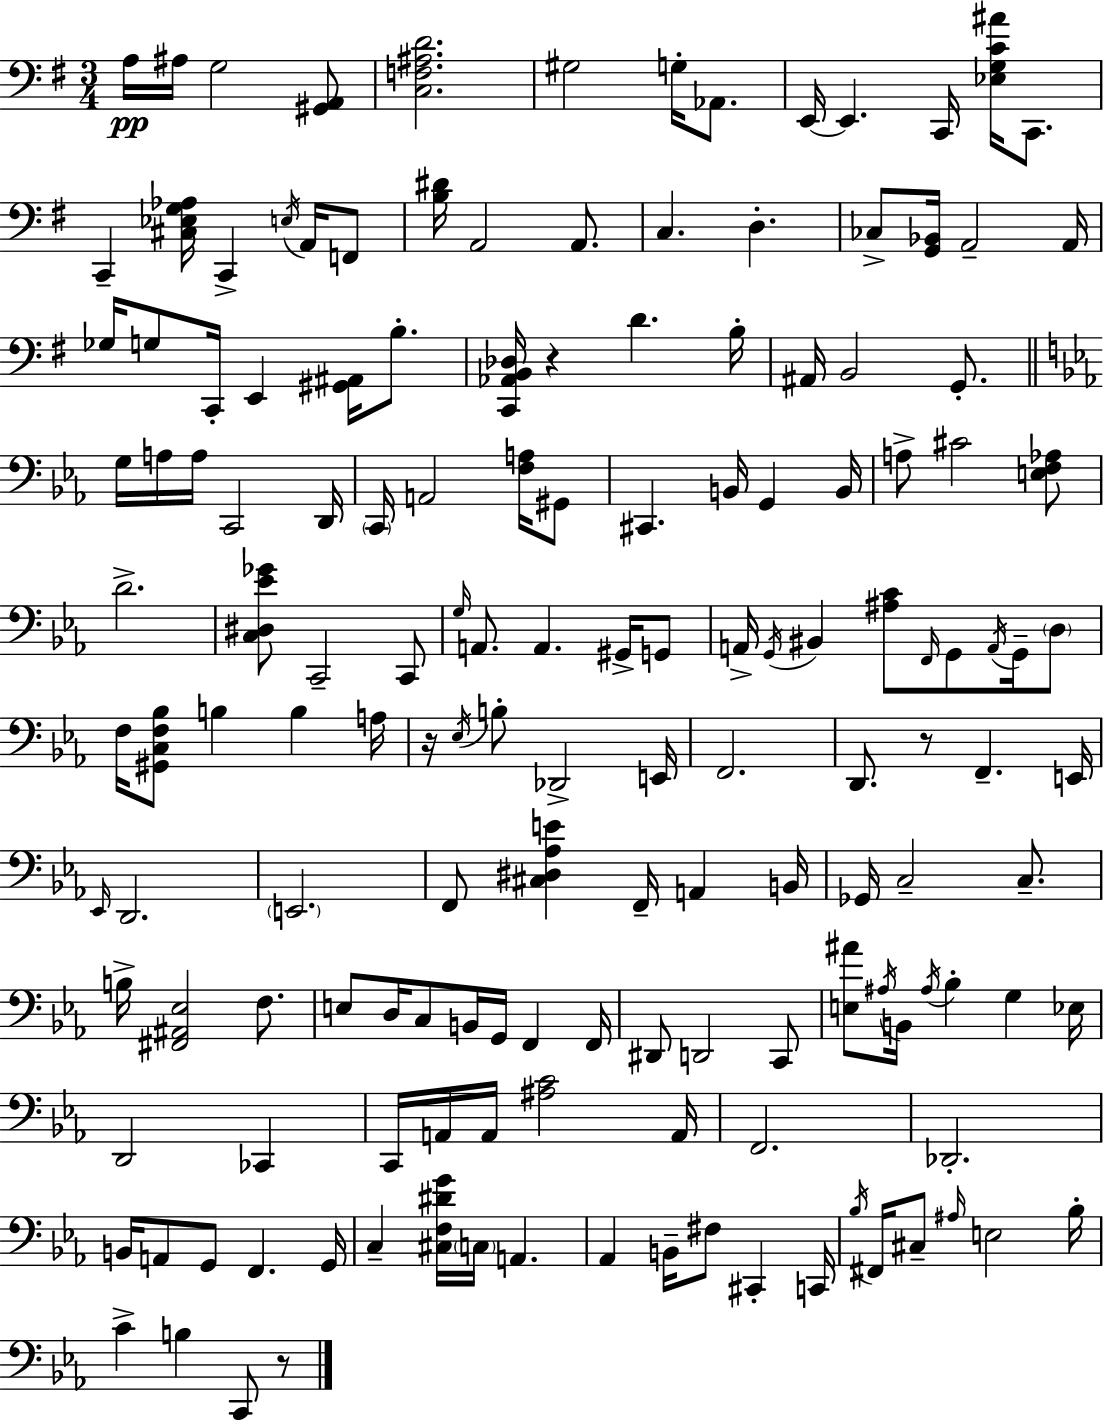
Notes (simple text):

A3/s A#3/s G3/h [G#2,A2]/e [C3,F3,A#3,D4]/h. G#3/h G3/s Ab2/e. E2/s E2/q. C2/s [Eb3,G3,C4,A#4]/s C2/e. C2/q [C#3,Eb3,G3,Ab3]/s C2/q {E3/s} A2/s F2/e [B3,D#4]/s A2/h A2/e. C3/q. D3/q. Cb3/e [G2,Bb2]/s A2/h A2/s Gb3/s G3/e C2/s E2/q [G#2,A#2]/s B3/e. [C2,Ab2,B2,Db3]/s R/q D4/q. B3/s A#2/s B2/h G2/e. G3/s A3/s A3/s C2/h D2/s C2/s A2/h [F3,A3]/s G#2/e C#2/q. B2/s G2/q B2/s A3/e C#4/h [E3,F3,Ab3]/e D4/h. [C3,D#3,Eb4,Gb4]/e C2/h C2/e {G3/s} A2/e. A2/q. G#2/s G2/e A2/s {G2/s} B#2/q [A#3,C4]/e {F2/s} G2/e {A2/s} G2/s D3/e F3/s [G#2,C3,F3,Bb3]/e B3/q B3/q A3/s R/s {Eb3/s} B3/e Db2/h E2/s F2/h. D2/e. R/e F2/q. E2/s {Eb2/s} D2/h. E2/h. F2/e [C#3,D#3,Ab3,E4]/q F2/s A2/q B2/s Gb2/s C3/h C3/e. B3/s [F#2,A#2,Eb3]/h F3/e. E3/e D3/s C3/e B2/s G2/s F2/q F2/s D#2/e D2/h C2/e [E3,A#4]/e {A#3/s} B2/s {A#3/s} Bb3/q G3/q Eb3/s D2/h Cb2/q C2/s A2/s A2/s [A#3,C4]/h A2/s F2/h. Db2/h. B2/s A2/e G2/e F2/q. G2/s C3/q [C#3,F3,D#4,G4]/s C3/s A2/q. Ab2/q B2/s F#3/e C#2/q C2/s {Bb3/s} F#2/s C#3/e {A#3/s} E3/h Bb3/s C4/q B3/q C2/e R/e